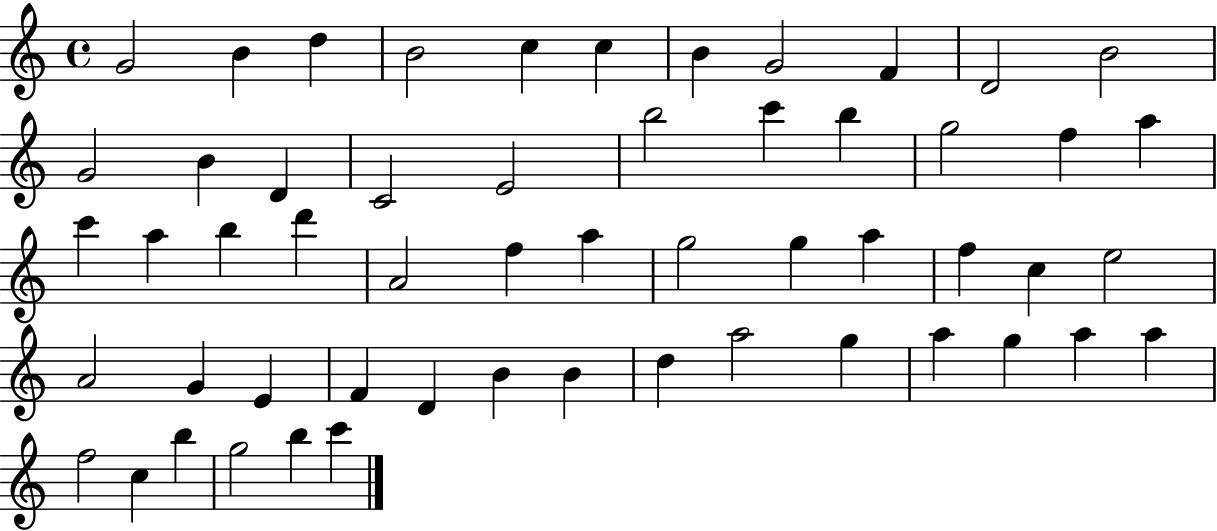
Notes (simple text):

G4/h B4/q D5/q B4/h C5/q C5/q B4/q G4/h F4/q D4/h B4/h G4/h B4/q D4/q C4/h E4/h B5/h C6/q B5/q G5/h F5/q A5/q C6/q A5/q B5/q D6/q A4/h F5/q A5/q G5/h G5/q A5/q F5/q C5/q E5/h A4/h G4/q E4/q F4/q D4/q B4/q B4/q D5/q A5/h G5/q A5/q G5/q A5/q A5/q F5/h C5/q B5/q G5/h B5/q C6/q